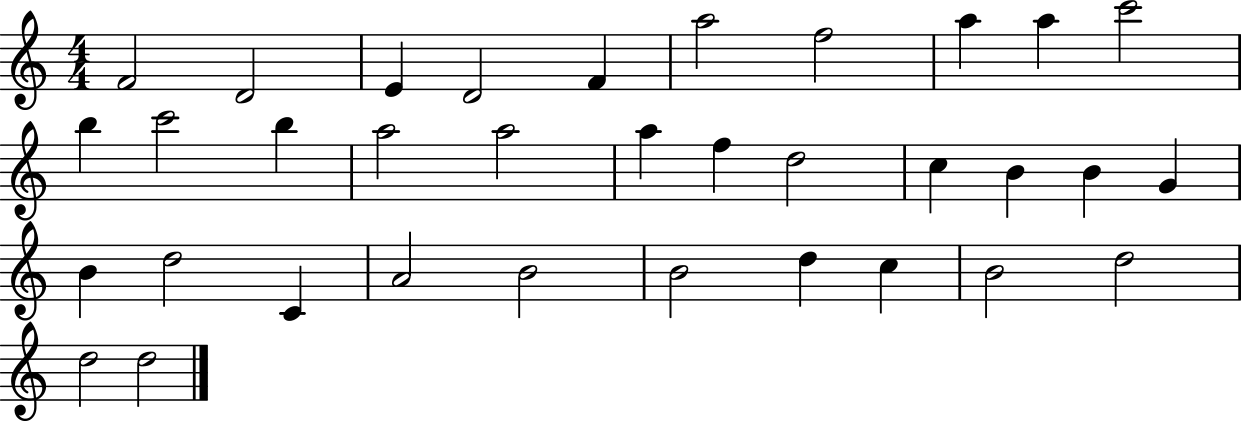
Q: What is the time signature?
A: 4/4